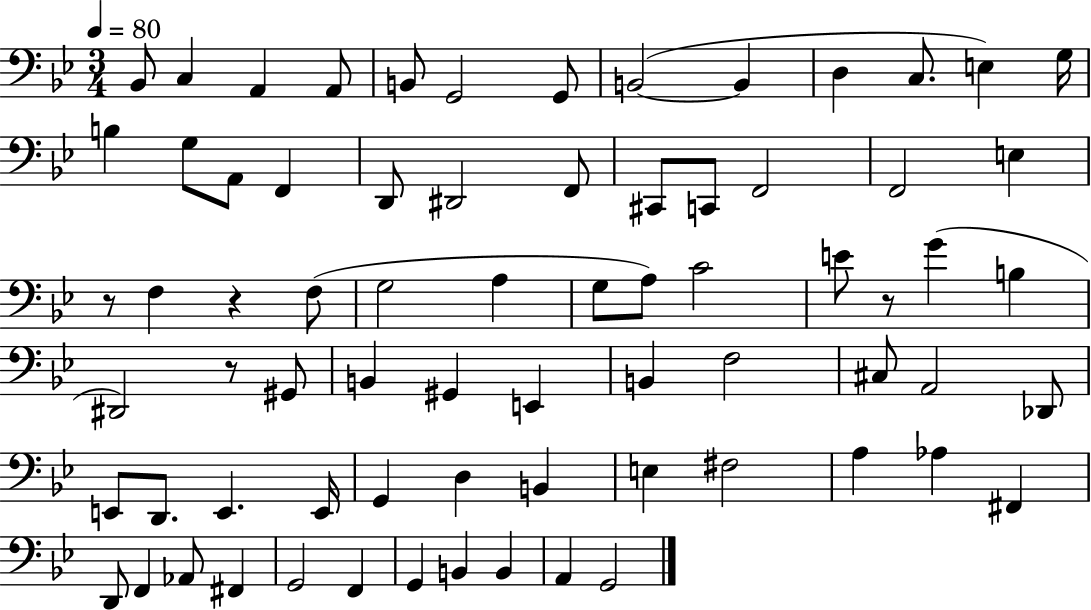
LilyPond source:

{
  \clef bass
  \numericTimeSignature
  \time 3/4
  \key bes \major
  \tempo 4 = 80
  bes,8 c4 a,4 a,8 | b,8 g,2 g,8 | b,2~( b,4 | d4 c8. e4) g16 | \break b4 g8 a,8 f,4 | d,8 dis,2 f,8 | cis,8 c,8 f,2 | f,2 e4 | \break r8 f4 r4 f8( | g2 a4 | g8 a8) c'2 | e'8 r8 g'4( b4 | \break dis,2) r8 gis,8 | b,4 gis,4 e,4 | b,4 f2 | cis8 a,2 des,8 | \break e,8 d,8. e,4. e,16 | g,4 d4 b,4 | e4 fis2 | a4 aes4 fis,4 | \break d,8 f,4 aes,8 fis,4 | g,2 f,4 | g,4 b,4 b,4 | a,4 g,2 | \break \bar "|."
}